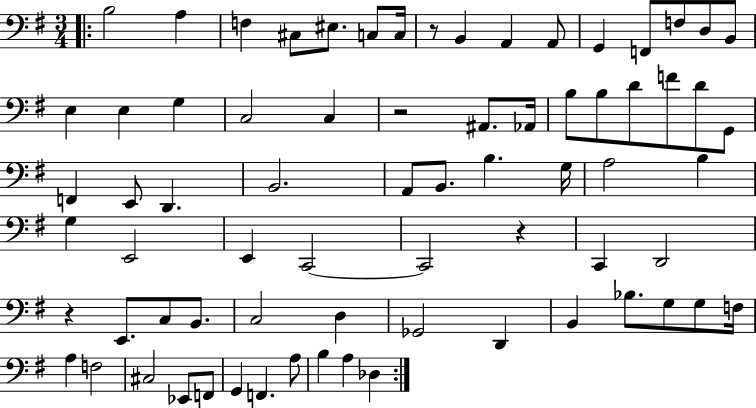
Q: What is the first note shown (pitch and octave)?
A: B3